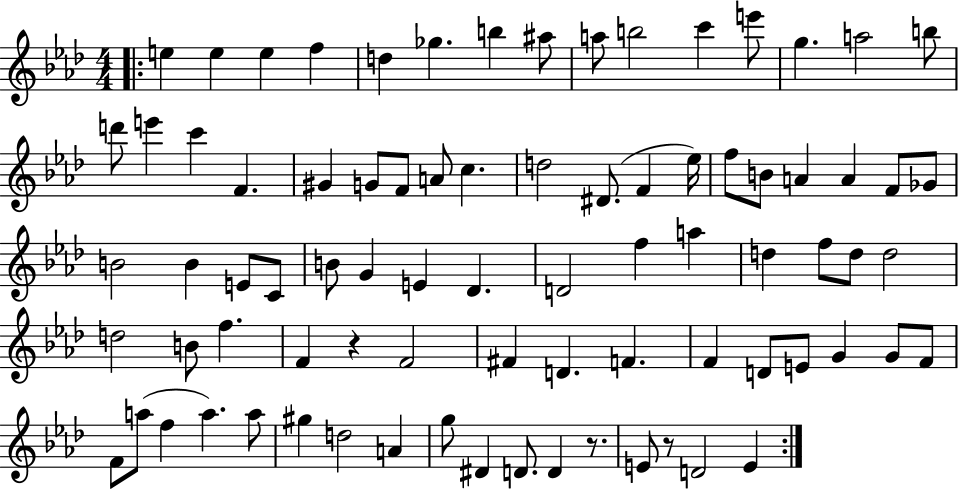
E5/q E5/q E5/q F5/q D5/q Gb5/q. B5/q A#5/e A5/e B5/h C6/q E6/e G5/q. A5/h B5/e D6/e E6/q C6/q F4/q. G#4/q G4/e F4/e A4/e C5/q. D5/h D#4/e. F4/q Eb5/s F5/e B4/e A4/q A4/q F4/e Gb4/e B4/h B4/q E4/e C4/e B4/e G4/q E4/q Db4/q. D4/h F5/q A5/q D5/q F5/e D5/e D5/h D5/h B4/e F5/q. F4/q R/q F4/h F#4/q D4/q. F4/q. F4/q D4/e E4/e G4/q G4/e F4/e F4/e A5/e F5/q A5/q. A5/e G#5/q D5/h A4/q G5/e D#4/q D4/e. D4/q R/e. E4/e R/e D4/h E4/q